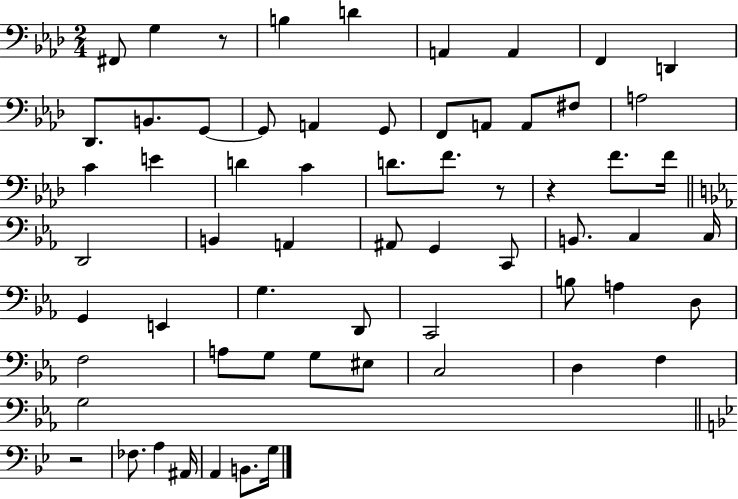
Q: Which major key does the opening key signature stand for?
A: Ab major